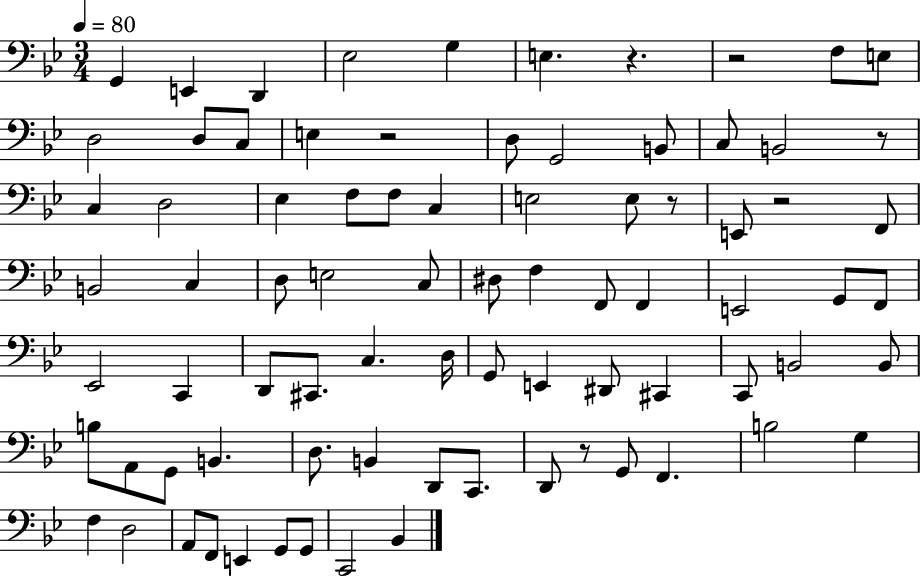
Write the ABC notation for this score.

X:1
T:
M:3/4
L:1/8
Q:1/4=80
K:Bb clef=bass
G,,2 =E,,2 D,,2 | E,4 G,2 | =E,3 z3 | z4 F, =E, |
D,4 D, C, | =E,2 z4 | D, G,,4 =B,, | C, =B,,4 z |
C,2 D,4 | E,2 F, F, C,2 | =E,4 =E, z | =E,, z4 F,, |
=B,,4 C,2 | D, =E,4 C, | ^D, F,2 F,, F,,2 | =E,,4 G,, F,, |
E,,4 C,,2 | D,, ^C,,3/2 =C,3 D,/2 | G,, =E,,2 ^D,, ^C,,2 | C,, =B,,4 =B,, |
=B, A,, G,, =B,,3 | D,3/2 =B,,2 D,, C,,3/2 | D,, z G,, F,,3 | =B,4 G,2 |
F,2 D,4 | A,, F,, =E,,2 G,, G,, | C,,4 B,,2 |]